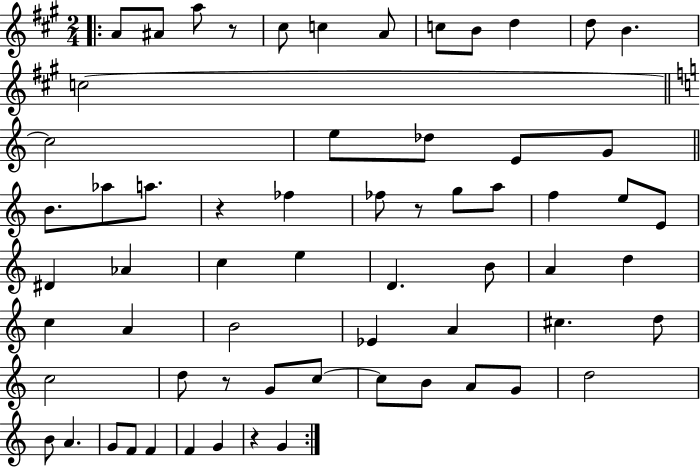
{
  \clef treble
  \numericTimeSignature
  \time 2/4
  \key a \major
  \repeat volta 2 { \bar ".|:" a'8 ais'8 a''8 r8 | cis''8 c''4 a'8 | c''8 b'8 d''4 | d''8 b'4. | \break c''2~ | \bar "||" \break \key a \minor c''2 | e''8 des''8 e'8 g'8 | \bar "||" \break \key c \major b'8. aes''8 a''8. | r4 fes''4 | fes''8 r8 g''8 a''8 | f''4 e''8 e'8 | \break dis'4 aes'4 | c''4 e''4 | d'4. b'8 | a'4 d''4 | \break c''4 a'4 | b'2 | ees'4 a'4 | cis''4. d''8 | \break c''2 | d''8 r8 g'8 c''8~ | c''8 b'8 a'8 g'8 | d''2 | \break b'8 a'4. | g'8 f'8 f'4 | f'4 g'4 | r4 g'4 | \break }
}